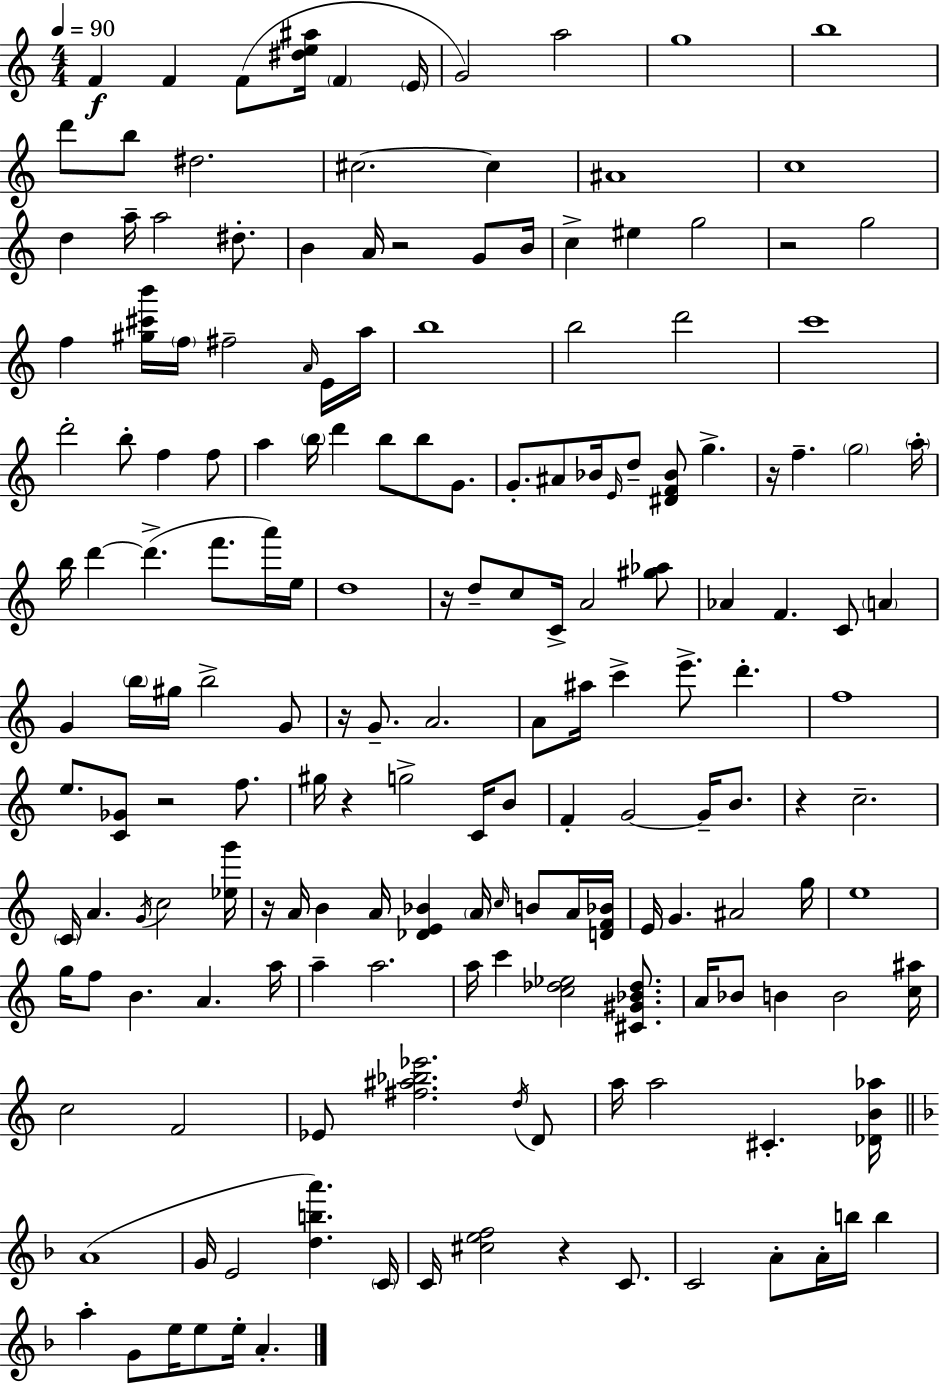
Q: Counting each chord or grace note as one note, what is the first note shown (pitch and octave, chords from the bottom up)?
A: F4